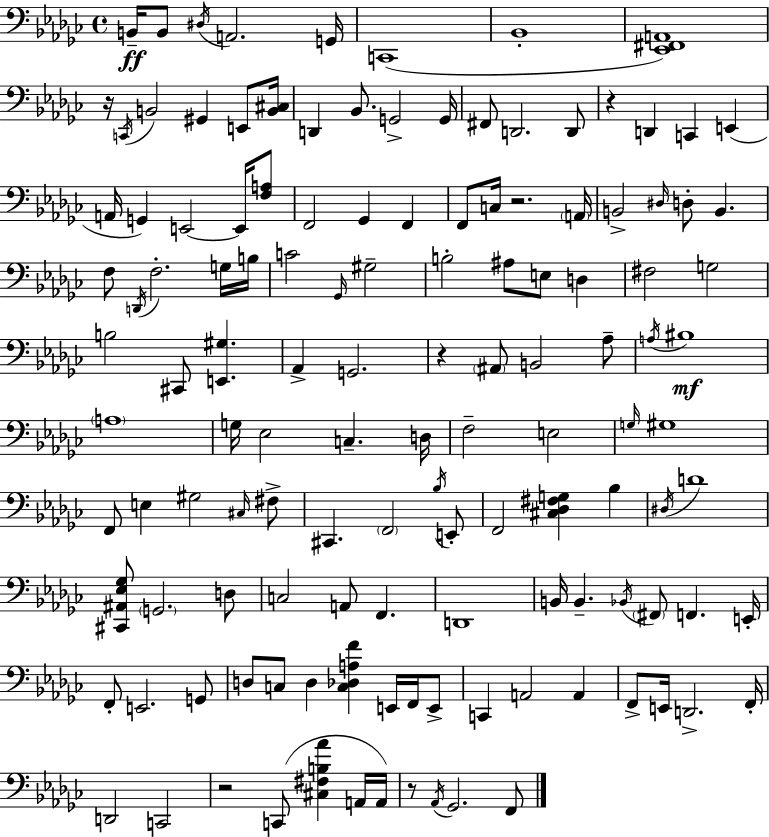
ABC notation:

X:1
T:
M:C
L:1/8
K:Ebm clef=bass
!ff!!tenuto!=B,,/2 =B,, {/^D,/2} =A,,6 =G,,/2 | (=C,,8 | .B,,8 | [E,,^F,,=A,,]8) |
z/2 {/=C,,/2} =B,,4 ^G,,2 =E,, [=B,,^C,]/2 | =D,,2 B,,3/2 !accent!=G,,4 =G,,/2 | ^F,, =D,,6 =D,, | z2 =D,,2 =C,,2 (=E,,2 |
=A,,/2 =G,,2) =E,,4- =E,,/2 [F,=A,] | F,,4 G,,2 F,,2 | F,, =C,/2 z6 =A,,/2 | !accent!=B,,4 {^D,/2} .=D, =B,,3 |
F, {/=D,,/2} .F,6 =G,/2 =B,/2 | =C4 {G,,/2} !tenuto!^G,4 | .=B,4 ^A, =E, =D,2 | ^F,4 =G,4 |
=B,4 ^C,, [=E,,^G,]3 | !accent!A,,2 =G,,6 | z2 ^A,, =B,,4 !tenuto!_A, | {/=A,/2} !mf!^B,8 |
=A,8 | =G,/2 E,4 !tenuto!=C,3 =D,/2 | !tenuto!F,4 =E,4 | {=G,/2} ^G,8 |
F,, =E,2 ^G,4 {^C,/2} !accent!^F, | ^C,,3 F,,4 {/B,/2} .=E,, | F,,4 [^C,D,^F,=G,]2 B,2 | {/^D,/2} =D8 |
[^C,,^A,,E,G,] =G,,6 =D, | =C,4 =A,, F,,3 | =D,,8 | =B,,/2 !tenuto!=B,,3 {/_B,,/2} ^F,, =F,,3 .=E,,/2 |
.F,, =E,,6 =G,, | =D, =C, =D,2 [=C,_D,=A,F]2 =E,,/2 F,,/2 !accent!=E,, | =C,,2 =A,,4 =A,,2 | !accent!F,, =E,,/2 !accent!=D,,6 .F,,/2 |
=D,,4 =C,,4 | z4 (=C,, [^C,^F,=B,A]2 =A,,/2 =A,,/2) | z {/A,,/2} G,,6 F,, |]